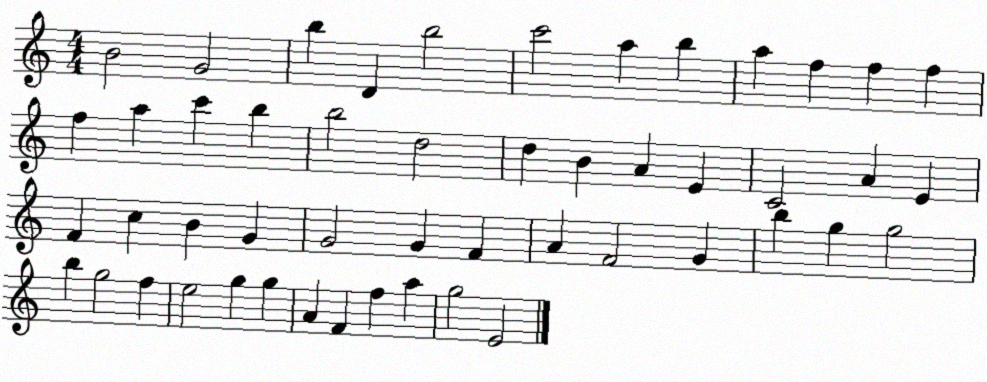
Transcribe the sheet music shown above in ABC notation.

X:1
T:
M:4/4
L:1/8
K:C
B4 G4 | b2 D2 b4 | c'4 a2 b2 | a2 f2 f2 f2 |
f2 a2 c'2 b2 | b4 d4 | d2 B2 A2 E2 | C4 A2 E2 |
F2 c2 B2 G2 | G4 G2 F2 | A2 F4 G2 | b2 g2 g4 |
b2 g4 f2 | e4 g2 g2 | A2 F2 f2 a2 | g4 E4 |]